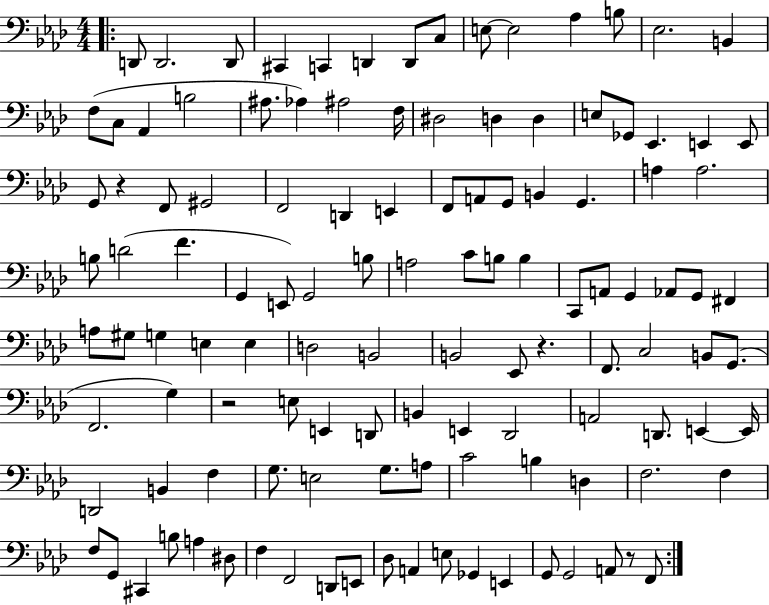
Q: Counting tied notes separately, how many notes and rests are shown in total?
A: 120